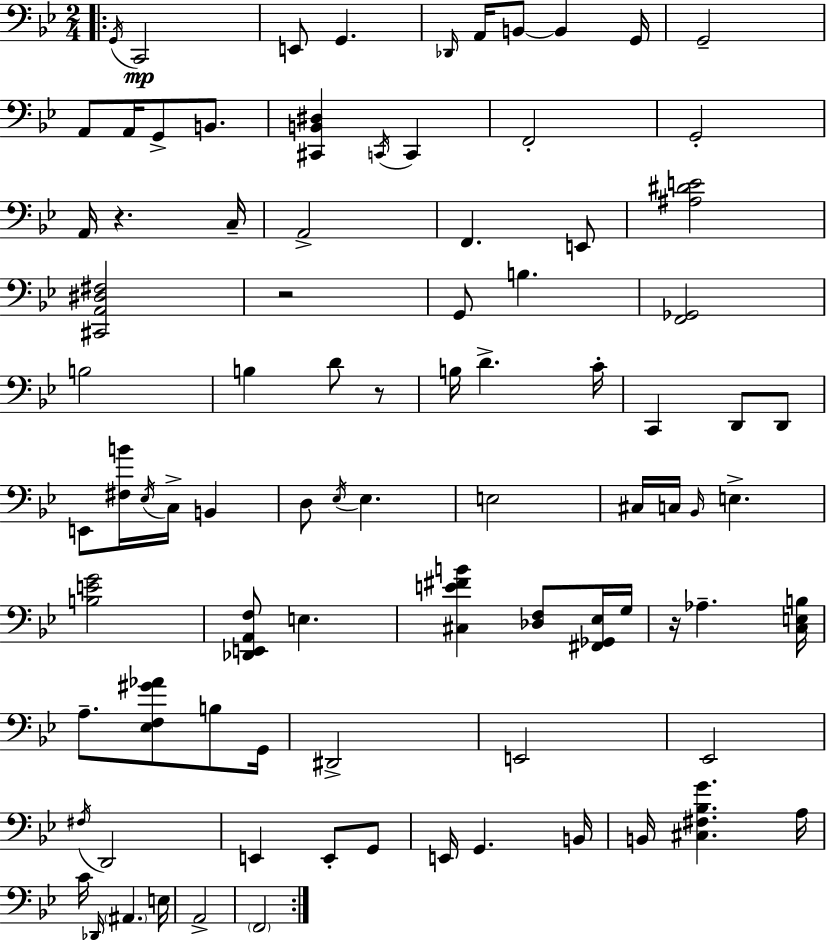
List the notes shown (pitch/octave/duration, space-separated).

{G2/s} C2/h E2/e G2/q. {Db2/s} A2/s B2/e B2/q G2/s G2/h A2/e A2/s G2/e B2/e. [C#2,B2,D#3]/q {C2/s} C2/q F2/h G2/h A2/s R/q. C3/s A2/h F2/q. E2/e [A#3,D#4,E4]/h [C#2,A2,D#3,F#3]/h R/h G2/e B3/q. [F2,Gb2]/h B3/h B3/q D4/e R/e B3/s D4/q. C4/s C2/q D2/e D2/e E2/e [F#3,B4]/s {Eb3/s} C3/s B2/q D3/e {Eb3/s} Eb3/q. E3/h C#3/s C3/s {Bb2/s} E3/q. [B3,E4,G4]/h [Db2,E2,A2,F3]/e E3/q. [C#3,E4,F#4,B4]/q [Db3,F3]/e [F#2,Gb2,Eb3]/s G3/s R/s Ab3/q. [C3,E3,B3]/s A3/e. [Eb3,F3,G#4,Ab4]/e B3/e G2/s D#2/h E2/h Eb2/h {F#3/s} D2/h E2/q E2/e G2/e E2/s G2/q. B2/s B2/s [C#3,F#3,Bb3,G4]/q. A3/s C4/s {Db2/s} A#2/q. E3/s A2/h F2/h